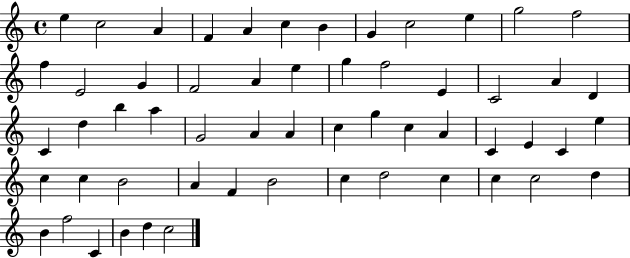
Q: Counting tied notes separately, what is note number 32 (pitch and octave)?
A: C5